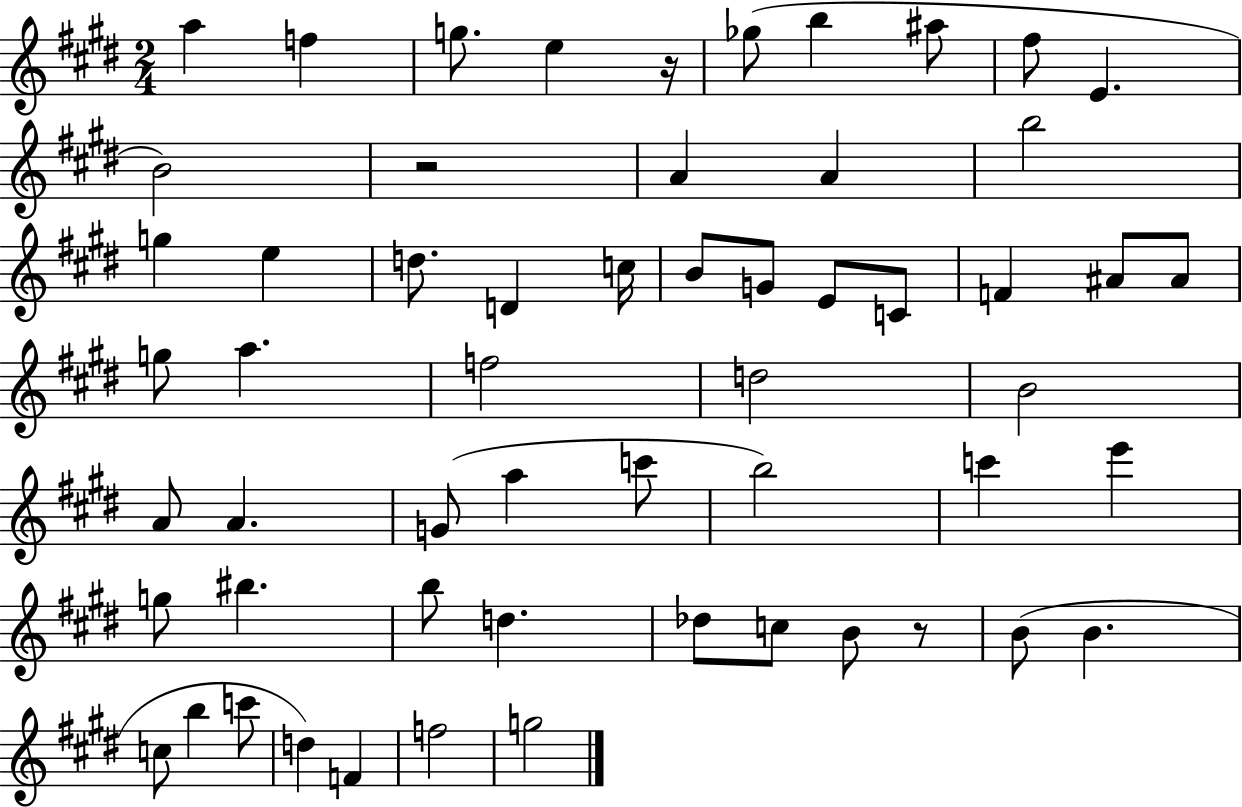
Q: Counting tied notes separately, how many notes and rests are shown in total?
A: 57